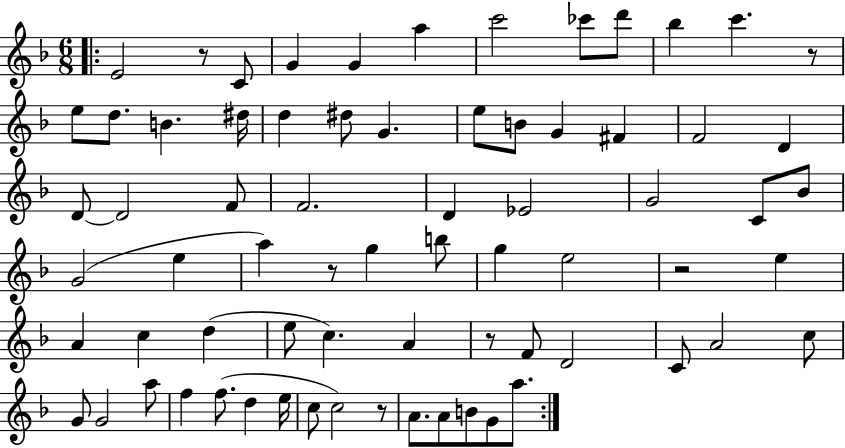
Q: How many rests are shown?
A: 6